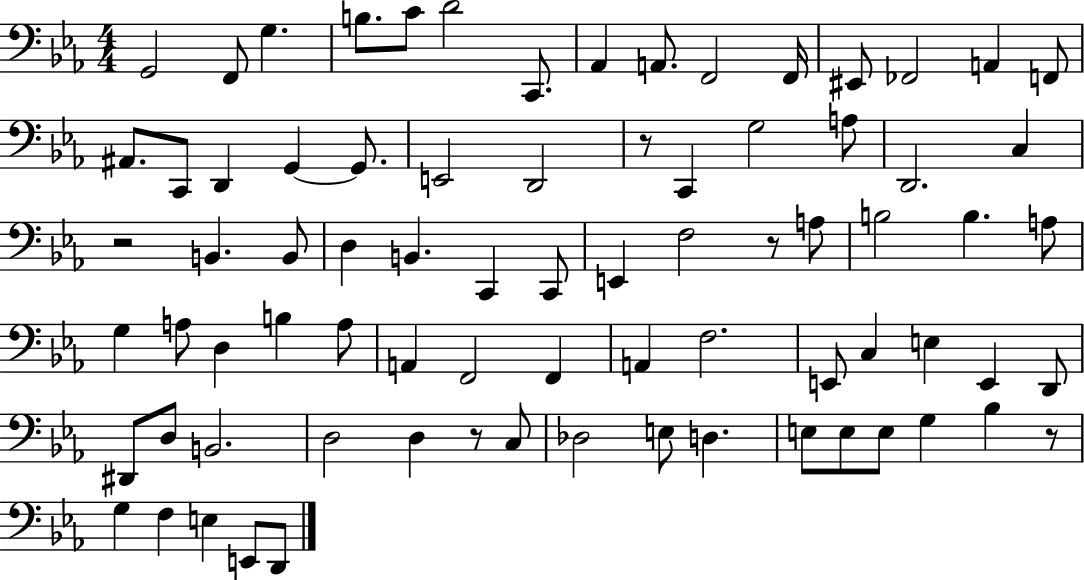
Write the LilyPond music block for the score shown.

{
  \clef bass
  \numericTimeSignature
  \time 4/4
  \key ees \major
  g,2 f,8 g4. | b8. c'8 d'2 c,8. | aes,4 a,8. f,2 f,16 | eis,8 fes,2 a,4 f,8 | \break ais,8. c,8 d,4 g,4~ g,8. | e,2 d,2 | r8 c,4 g2 a8 | d,2. c4 | \break r2 b,4. b,8 | d4 b,4. c,4 c,8 | e,4 f2 r8 a8 | b2 b4. a8 | \break g4 a8 d4 b4 a8 | a,4 f,2 f,4 | a,4 f2. | e,8 c4 e4 e,4 d,8 | \break dis,8 d8 b,2. | d2 d4 r8 c8 | des2 e8 d4. | e8 e8 e8 g4 bes4 r8 | \break g4 f4 e4 e,8 d,8 | \bar "|."
}